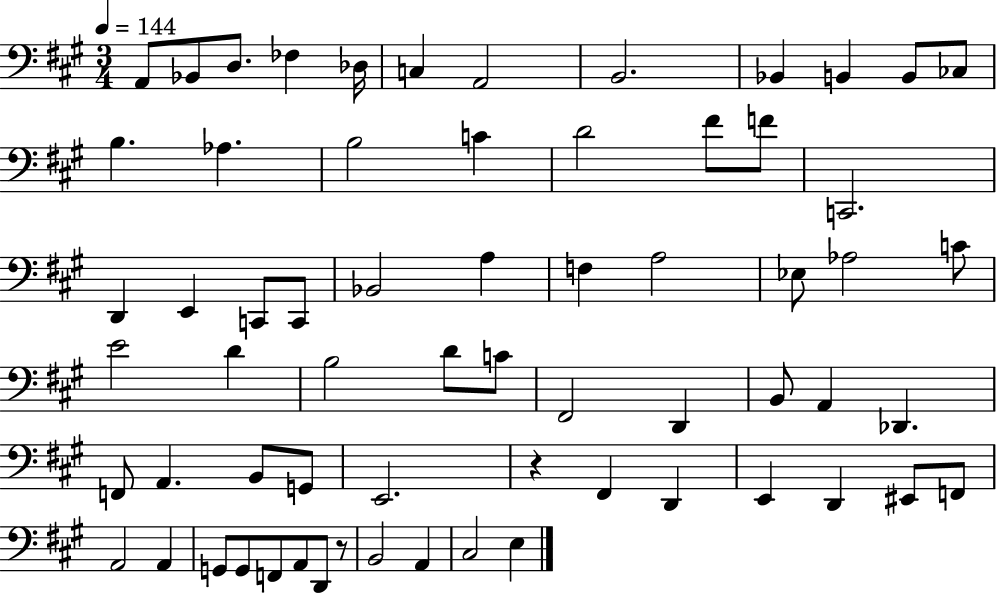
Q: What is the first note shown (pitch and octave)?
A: A2